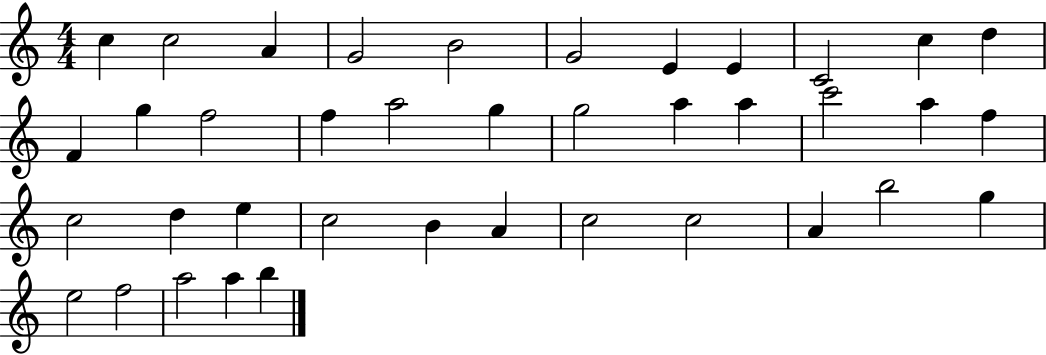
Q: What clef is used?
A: treble